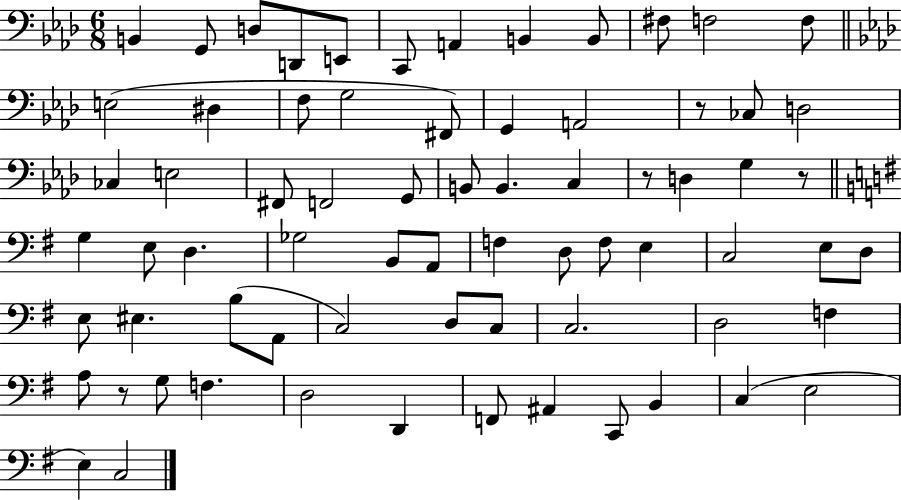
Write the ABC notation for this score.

X:1
T:
M:6/8
L:1/8
K:Ab clef=bass
=B,,2 G,, =D, =D,, =E,, | C,, =A,,2 =B,,2 =B,, | ^F, =F,4 =F, ||
K:Fm clef=bass
(=E,4 ^D,2 | F, G,4 ^F,,) | G,,2 =A,,4 | z _C, =D,4 |
_C,2 =E,4 | ^F,, =F,,4 G,, | =B,, =B,,3 C,2 | z =D,2 G,2 z ||
K:G clef=bass
G,2 E, D,3 | _G,4 B,, A,, | =F,2 D, =F, E,2 | C,4 E, D, |
E, ^E,3 (B, A,, | C,4) D, C, | C,6 | D,4 =F,2 |
A, z G, =F,3 | D,4 D,,2 | =F,, ^A,,2 C,, B,,2 | (C,2 E,4 |
E,2) C,4 |]